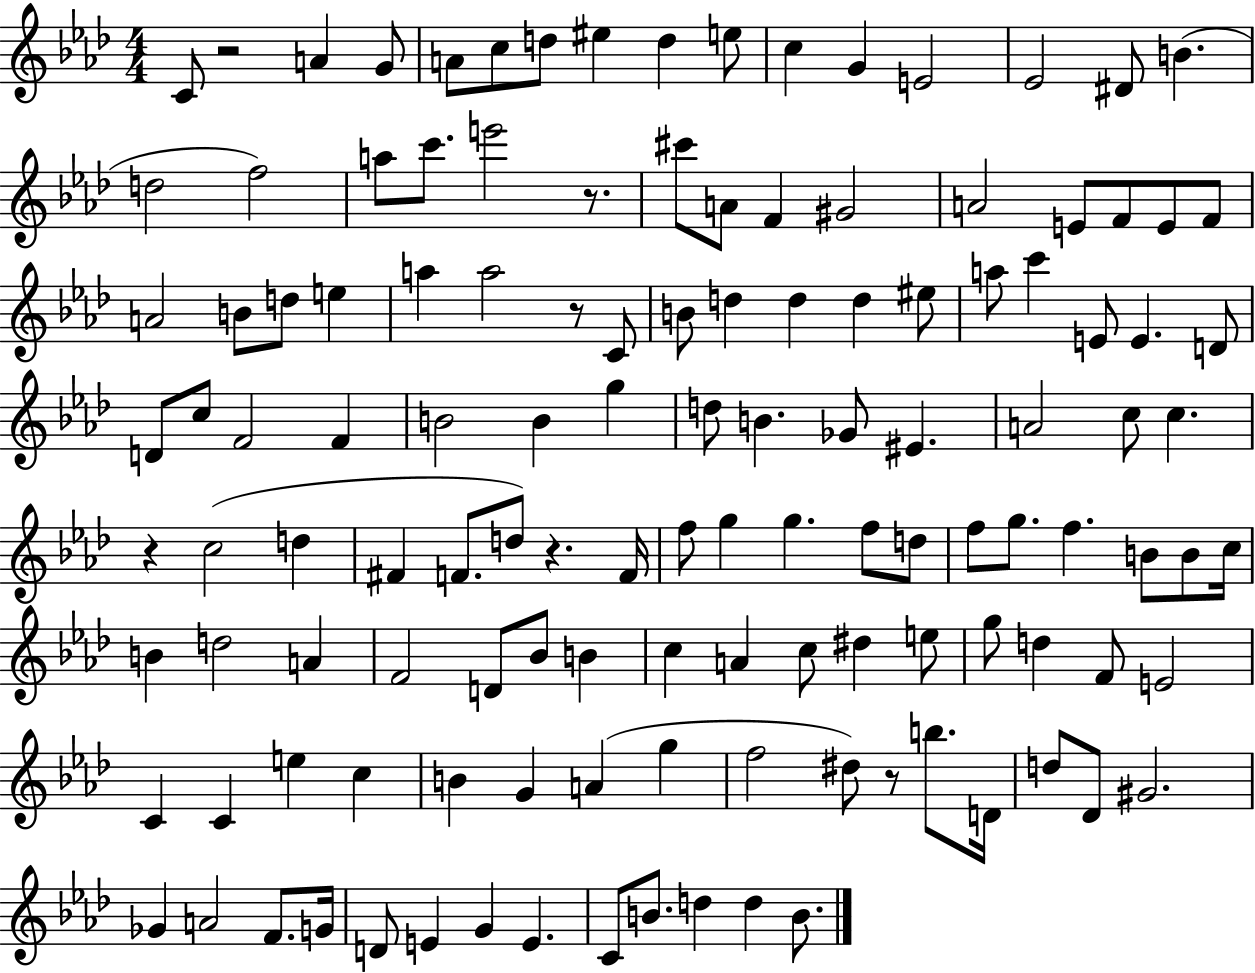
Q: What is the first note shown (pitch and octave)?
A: C4